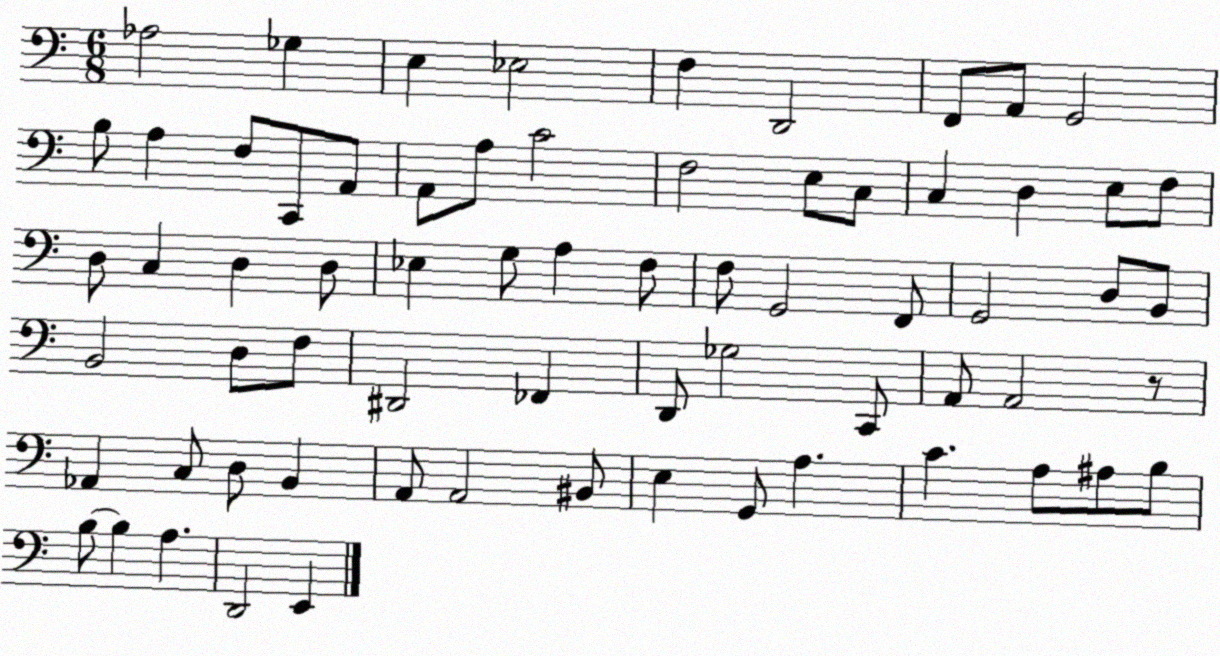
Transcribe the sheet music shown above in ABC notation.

X:1
T:
M:6/8
L:1/8
K:C clef=bass
_A,4 _G,2 | E,2 _E,4 | F,2 D,,4 | F,, A,, G,,4 |
B, A,2 F, C,, A,, | A,, A, C4 | F,4 E, C, | C,2 D,2 E, F, |
D, C,2 D,2 D, | _E,2 G, A,2 F, | F, G,,4 F,, | G,,4 D, B,, |
B,,4 D, F, | ^D,,4 _F,,2 | D,, _G,4 C,, | A,, A,,4 z |
_A,,2 C, D, B,,2 | A,, A,,4 ^B,, | E,2 G,, A,3 | C3 A, ^A, B, |
B,- B,2 A,3 | D,,4 E,,2 |]